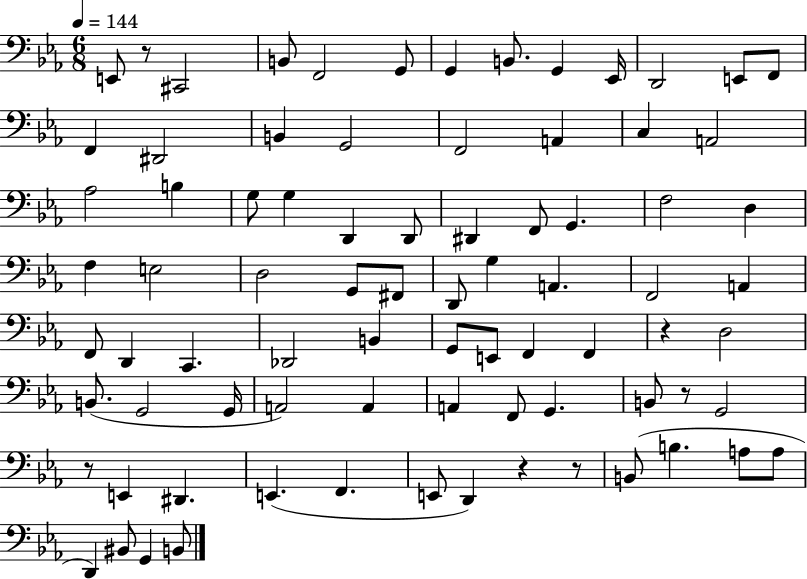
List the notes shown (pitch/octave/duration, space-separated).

E2/e R/e C#2/h B2/e F2/h G2/e G2/q B2/e. G2/q Eb2/s D2/h E2/e F2/e F2/q D#2/h B2/q G2/h F2/h A2/q C3/q A2/h Ab3/h B3/q G3/e G3/q D2/q D2/e D#2/q F2/e G2/q. F3/h D3/q F3/q E3/h D3/h G2/e F#2/e D2/e G3/q A2/q. F2/h A2/q F2/e D2/q C2/q. Db2/h B2/q G2/e E2/e F2/q F2/q R/q D3/h B2/e. G2/h G2/s A2/h A2/q A2/q F2/e G2/q. B2/e R/e G2/h R/e E2/q D#2/q. E2/q. F2/q. E2/e D2/q R/q R/e B2/e B3/q. A3/e A3/e D2/q B#2/e G2/q B2/e